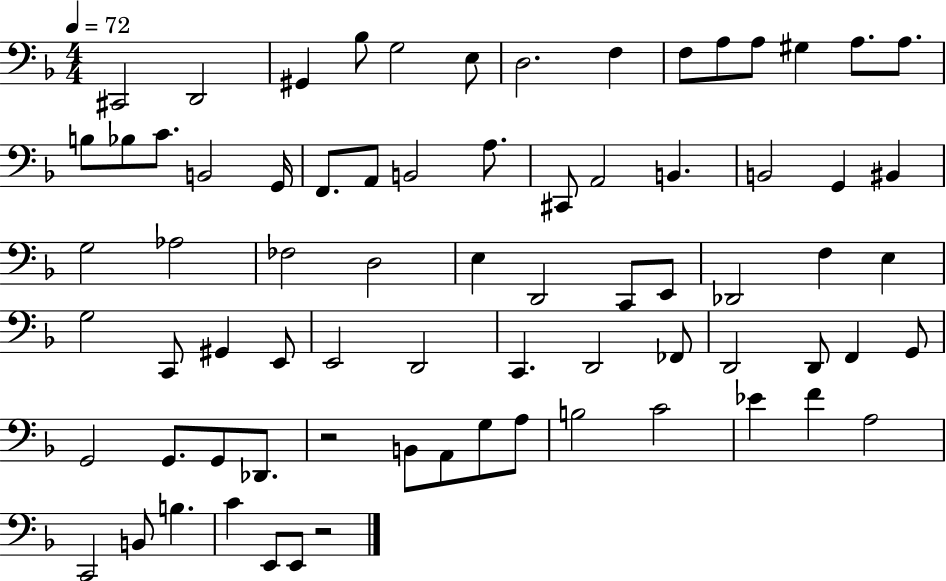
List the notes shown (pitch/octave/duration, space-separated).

C#2/h D2/h G#2/q Bb3/e G3/h E3/e D3/h. F3/q F3/e A3/e A3/e G#3/q A3/e. A3/e. B3/e Bb3/e C4/e. B2/h G2/s F2/e. A2/e B2/h A3/e. C#2/e A2/h B2/q. B2/h G2/q B#2/q G3/h Ab3/h Fb3/h D3/h E3/q D2/h C2/e E2/e Db2/h F3/q E3/q G3/h C2/e G#2/q E2/e E2/h D2/h C2/q. D2/h Fb2/e D2/h D2/e F2/q G2/e G2/h G2/e. G2/e Db2/e. R/h B2/e A2/e G3/e A3/e B3/h C4/h Eb4/q F4/q A3/h C2/h B2/e B3/q. C4/q E2/e E2/e R/h